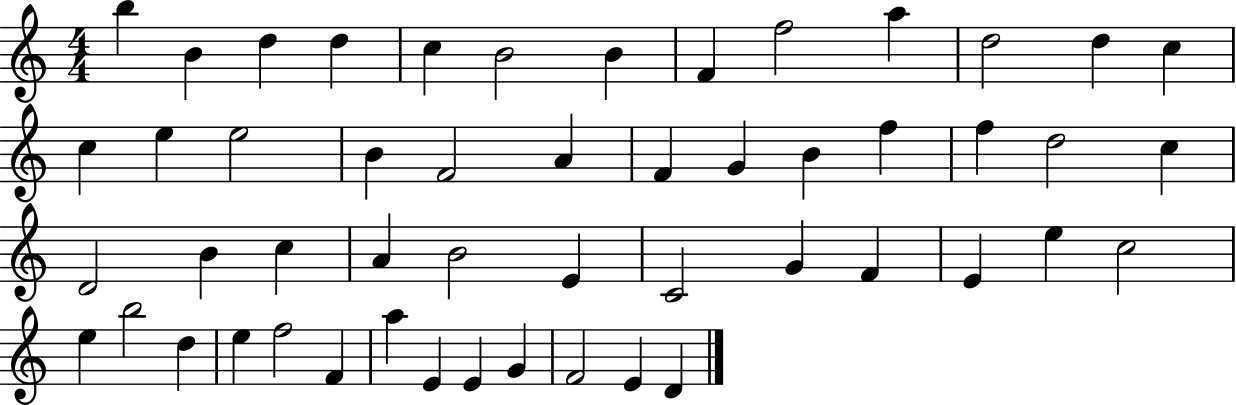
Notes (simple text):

B5/q B4/q D5/q D5/q C5/q B4/h B4/q F4/q F5/h A5/q D5/h D5/q C5/q C5/q E5/q E5/h B4/q F4/h A4/q F4/q G4/q B4/q F5/q F5/q D5/h C5/q D4/h B4/q C5/q A4/q B4/h E4/q C4/h G4/q F4/q E4/q E5/q C5/h E5/q B5/h D5/q E5/q F5/h F4/q A5/q E4/q E4/q G4/q F4/h E4/q D4/q